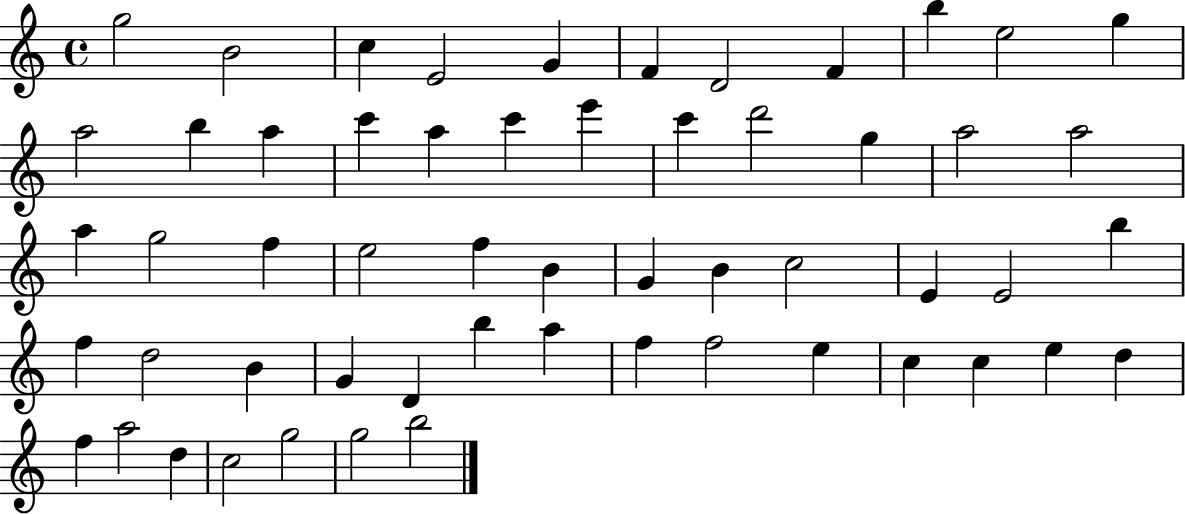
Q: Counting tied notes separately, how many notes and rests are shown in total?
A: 56